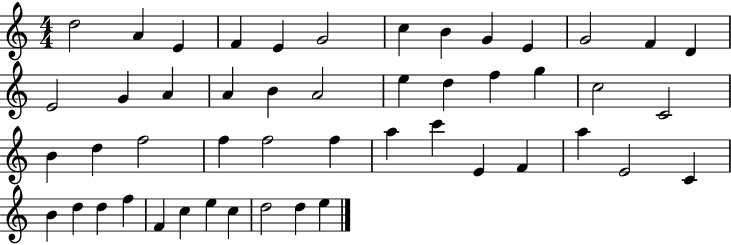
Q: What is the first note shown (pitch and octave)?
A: D5